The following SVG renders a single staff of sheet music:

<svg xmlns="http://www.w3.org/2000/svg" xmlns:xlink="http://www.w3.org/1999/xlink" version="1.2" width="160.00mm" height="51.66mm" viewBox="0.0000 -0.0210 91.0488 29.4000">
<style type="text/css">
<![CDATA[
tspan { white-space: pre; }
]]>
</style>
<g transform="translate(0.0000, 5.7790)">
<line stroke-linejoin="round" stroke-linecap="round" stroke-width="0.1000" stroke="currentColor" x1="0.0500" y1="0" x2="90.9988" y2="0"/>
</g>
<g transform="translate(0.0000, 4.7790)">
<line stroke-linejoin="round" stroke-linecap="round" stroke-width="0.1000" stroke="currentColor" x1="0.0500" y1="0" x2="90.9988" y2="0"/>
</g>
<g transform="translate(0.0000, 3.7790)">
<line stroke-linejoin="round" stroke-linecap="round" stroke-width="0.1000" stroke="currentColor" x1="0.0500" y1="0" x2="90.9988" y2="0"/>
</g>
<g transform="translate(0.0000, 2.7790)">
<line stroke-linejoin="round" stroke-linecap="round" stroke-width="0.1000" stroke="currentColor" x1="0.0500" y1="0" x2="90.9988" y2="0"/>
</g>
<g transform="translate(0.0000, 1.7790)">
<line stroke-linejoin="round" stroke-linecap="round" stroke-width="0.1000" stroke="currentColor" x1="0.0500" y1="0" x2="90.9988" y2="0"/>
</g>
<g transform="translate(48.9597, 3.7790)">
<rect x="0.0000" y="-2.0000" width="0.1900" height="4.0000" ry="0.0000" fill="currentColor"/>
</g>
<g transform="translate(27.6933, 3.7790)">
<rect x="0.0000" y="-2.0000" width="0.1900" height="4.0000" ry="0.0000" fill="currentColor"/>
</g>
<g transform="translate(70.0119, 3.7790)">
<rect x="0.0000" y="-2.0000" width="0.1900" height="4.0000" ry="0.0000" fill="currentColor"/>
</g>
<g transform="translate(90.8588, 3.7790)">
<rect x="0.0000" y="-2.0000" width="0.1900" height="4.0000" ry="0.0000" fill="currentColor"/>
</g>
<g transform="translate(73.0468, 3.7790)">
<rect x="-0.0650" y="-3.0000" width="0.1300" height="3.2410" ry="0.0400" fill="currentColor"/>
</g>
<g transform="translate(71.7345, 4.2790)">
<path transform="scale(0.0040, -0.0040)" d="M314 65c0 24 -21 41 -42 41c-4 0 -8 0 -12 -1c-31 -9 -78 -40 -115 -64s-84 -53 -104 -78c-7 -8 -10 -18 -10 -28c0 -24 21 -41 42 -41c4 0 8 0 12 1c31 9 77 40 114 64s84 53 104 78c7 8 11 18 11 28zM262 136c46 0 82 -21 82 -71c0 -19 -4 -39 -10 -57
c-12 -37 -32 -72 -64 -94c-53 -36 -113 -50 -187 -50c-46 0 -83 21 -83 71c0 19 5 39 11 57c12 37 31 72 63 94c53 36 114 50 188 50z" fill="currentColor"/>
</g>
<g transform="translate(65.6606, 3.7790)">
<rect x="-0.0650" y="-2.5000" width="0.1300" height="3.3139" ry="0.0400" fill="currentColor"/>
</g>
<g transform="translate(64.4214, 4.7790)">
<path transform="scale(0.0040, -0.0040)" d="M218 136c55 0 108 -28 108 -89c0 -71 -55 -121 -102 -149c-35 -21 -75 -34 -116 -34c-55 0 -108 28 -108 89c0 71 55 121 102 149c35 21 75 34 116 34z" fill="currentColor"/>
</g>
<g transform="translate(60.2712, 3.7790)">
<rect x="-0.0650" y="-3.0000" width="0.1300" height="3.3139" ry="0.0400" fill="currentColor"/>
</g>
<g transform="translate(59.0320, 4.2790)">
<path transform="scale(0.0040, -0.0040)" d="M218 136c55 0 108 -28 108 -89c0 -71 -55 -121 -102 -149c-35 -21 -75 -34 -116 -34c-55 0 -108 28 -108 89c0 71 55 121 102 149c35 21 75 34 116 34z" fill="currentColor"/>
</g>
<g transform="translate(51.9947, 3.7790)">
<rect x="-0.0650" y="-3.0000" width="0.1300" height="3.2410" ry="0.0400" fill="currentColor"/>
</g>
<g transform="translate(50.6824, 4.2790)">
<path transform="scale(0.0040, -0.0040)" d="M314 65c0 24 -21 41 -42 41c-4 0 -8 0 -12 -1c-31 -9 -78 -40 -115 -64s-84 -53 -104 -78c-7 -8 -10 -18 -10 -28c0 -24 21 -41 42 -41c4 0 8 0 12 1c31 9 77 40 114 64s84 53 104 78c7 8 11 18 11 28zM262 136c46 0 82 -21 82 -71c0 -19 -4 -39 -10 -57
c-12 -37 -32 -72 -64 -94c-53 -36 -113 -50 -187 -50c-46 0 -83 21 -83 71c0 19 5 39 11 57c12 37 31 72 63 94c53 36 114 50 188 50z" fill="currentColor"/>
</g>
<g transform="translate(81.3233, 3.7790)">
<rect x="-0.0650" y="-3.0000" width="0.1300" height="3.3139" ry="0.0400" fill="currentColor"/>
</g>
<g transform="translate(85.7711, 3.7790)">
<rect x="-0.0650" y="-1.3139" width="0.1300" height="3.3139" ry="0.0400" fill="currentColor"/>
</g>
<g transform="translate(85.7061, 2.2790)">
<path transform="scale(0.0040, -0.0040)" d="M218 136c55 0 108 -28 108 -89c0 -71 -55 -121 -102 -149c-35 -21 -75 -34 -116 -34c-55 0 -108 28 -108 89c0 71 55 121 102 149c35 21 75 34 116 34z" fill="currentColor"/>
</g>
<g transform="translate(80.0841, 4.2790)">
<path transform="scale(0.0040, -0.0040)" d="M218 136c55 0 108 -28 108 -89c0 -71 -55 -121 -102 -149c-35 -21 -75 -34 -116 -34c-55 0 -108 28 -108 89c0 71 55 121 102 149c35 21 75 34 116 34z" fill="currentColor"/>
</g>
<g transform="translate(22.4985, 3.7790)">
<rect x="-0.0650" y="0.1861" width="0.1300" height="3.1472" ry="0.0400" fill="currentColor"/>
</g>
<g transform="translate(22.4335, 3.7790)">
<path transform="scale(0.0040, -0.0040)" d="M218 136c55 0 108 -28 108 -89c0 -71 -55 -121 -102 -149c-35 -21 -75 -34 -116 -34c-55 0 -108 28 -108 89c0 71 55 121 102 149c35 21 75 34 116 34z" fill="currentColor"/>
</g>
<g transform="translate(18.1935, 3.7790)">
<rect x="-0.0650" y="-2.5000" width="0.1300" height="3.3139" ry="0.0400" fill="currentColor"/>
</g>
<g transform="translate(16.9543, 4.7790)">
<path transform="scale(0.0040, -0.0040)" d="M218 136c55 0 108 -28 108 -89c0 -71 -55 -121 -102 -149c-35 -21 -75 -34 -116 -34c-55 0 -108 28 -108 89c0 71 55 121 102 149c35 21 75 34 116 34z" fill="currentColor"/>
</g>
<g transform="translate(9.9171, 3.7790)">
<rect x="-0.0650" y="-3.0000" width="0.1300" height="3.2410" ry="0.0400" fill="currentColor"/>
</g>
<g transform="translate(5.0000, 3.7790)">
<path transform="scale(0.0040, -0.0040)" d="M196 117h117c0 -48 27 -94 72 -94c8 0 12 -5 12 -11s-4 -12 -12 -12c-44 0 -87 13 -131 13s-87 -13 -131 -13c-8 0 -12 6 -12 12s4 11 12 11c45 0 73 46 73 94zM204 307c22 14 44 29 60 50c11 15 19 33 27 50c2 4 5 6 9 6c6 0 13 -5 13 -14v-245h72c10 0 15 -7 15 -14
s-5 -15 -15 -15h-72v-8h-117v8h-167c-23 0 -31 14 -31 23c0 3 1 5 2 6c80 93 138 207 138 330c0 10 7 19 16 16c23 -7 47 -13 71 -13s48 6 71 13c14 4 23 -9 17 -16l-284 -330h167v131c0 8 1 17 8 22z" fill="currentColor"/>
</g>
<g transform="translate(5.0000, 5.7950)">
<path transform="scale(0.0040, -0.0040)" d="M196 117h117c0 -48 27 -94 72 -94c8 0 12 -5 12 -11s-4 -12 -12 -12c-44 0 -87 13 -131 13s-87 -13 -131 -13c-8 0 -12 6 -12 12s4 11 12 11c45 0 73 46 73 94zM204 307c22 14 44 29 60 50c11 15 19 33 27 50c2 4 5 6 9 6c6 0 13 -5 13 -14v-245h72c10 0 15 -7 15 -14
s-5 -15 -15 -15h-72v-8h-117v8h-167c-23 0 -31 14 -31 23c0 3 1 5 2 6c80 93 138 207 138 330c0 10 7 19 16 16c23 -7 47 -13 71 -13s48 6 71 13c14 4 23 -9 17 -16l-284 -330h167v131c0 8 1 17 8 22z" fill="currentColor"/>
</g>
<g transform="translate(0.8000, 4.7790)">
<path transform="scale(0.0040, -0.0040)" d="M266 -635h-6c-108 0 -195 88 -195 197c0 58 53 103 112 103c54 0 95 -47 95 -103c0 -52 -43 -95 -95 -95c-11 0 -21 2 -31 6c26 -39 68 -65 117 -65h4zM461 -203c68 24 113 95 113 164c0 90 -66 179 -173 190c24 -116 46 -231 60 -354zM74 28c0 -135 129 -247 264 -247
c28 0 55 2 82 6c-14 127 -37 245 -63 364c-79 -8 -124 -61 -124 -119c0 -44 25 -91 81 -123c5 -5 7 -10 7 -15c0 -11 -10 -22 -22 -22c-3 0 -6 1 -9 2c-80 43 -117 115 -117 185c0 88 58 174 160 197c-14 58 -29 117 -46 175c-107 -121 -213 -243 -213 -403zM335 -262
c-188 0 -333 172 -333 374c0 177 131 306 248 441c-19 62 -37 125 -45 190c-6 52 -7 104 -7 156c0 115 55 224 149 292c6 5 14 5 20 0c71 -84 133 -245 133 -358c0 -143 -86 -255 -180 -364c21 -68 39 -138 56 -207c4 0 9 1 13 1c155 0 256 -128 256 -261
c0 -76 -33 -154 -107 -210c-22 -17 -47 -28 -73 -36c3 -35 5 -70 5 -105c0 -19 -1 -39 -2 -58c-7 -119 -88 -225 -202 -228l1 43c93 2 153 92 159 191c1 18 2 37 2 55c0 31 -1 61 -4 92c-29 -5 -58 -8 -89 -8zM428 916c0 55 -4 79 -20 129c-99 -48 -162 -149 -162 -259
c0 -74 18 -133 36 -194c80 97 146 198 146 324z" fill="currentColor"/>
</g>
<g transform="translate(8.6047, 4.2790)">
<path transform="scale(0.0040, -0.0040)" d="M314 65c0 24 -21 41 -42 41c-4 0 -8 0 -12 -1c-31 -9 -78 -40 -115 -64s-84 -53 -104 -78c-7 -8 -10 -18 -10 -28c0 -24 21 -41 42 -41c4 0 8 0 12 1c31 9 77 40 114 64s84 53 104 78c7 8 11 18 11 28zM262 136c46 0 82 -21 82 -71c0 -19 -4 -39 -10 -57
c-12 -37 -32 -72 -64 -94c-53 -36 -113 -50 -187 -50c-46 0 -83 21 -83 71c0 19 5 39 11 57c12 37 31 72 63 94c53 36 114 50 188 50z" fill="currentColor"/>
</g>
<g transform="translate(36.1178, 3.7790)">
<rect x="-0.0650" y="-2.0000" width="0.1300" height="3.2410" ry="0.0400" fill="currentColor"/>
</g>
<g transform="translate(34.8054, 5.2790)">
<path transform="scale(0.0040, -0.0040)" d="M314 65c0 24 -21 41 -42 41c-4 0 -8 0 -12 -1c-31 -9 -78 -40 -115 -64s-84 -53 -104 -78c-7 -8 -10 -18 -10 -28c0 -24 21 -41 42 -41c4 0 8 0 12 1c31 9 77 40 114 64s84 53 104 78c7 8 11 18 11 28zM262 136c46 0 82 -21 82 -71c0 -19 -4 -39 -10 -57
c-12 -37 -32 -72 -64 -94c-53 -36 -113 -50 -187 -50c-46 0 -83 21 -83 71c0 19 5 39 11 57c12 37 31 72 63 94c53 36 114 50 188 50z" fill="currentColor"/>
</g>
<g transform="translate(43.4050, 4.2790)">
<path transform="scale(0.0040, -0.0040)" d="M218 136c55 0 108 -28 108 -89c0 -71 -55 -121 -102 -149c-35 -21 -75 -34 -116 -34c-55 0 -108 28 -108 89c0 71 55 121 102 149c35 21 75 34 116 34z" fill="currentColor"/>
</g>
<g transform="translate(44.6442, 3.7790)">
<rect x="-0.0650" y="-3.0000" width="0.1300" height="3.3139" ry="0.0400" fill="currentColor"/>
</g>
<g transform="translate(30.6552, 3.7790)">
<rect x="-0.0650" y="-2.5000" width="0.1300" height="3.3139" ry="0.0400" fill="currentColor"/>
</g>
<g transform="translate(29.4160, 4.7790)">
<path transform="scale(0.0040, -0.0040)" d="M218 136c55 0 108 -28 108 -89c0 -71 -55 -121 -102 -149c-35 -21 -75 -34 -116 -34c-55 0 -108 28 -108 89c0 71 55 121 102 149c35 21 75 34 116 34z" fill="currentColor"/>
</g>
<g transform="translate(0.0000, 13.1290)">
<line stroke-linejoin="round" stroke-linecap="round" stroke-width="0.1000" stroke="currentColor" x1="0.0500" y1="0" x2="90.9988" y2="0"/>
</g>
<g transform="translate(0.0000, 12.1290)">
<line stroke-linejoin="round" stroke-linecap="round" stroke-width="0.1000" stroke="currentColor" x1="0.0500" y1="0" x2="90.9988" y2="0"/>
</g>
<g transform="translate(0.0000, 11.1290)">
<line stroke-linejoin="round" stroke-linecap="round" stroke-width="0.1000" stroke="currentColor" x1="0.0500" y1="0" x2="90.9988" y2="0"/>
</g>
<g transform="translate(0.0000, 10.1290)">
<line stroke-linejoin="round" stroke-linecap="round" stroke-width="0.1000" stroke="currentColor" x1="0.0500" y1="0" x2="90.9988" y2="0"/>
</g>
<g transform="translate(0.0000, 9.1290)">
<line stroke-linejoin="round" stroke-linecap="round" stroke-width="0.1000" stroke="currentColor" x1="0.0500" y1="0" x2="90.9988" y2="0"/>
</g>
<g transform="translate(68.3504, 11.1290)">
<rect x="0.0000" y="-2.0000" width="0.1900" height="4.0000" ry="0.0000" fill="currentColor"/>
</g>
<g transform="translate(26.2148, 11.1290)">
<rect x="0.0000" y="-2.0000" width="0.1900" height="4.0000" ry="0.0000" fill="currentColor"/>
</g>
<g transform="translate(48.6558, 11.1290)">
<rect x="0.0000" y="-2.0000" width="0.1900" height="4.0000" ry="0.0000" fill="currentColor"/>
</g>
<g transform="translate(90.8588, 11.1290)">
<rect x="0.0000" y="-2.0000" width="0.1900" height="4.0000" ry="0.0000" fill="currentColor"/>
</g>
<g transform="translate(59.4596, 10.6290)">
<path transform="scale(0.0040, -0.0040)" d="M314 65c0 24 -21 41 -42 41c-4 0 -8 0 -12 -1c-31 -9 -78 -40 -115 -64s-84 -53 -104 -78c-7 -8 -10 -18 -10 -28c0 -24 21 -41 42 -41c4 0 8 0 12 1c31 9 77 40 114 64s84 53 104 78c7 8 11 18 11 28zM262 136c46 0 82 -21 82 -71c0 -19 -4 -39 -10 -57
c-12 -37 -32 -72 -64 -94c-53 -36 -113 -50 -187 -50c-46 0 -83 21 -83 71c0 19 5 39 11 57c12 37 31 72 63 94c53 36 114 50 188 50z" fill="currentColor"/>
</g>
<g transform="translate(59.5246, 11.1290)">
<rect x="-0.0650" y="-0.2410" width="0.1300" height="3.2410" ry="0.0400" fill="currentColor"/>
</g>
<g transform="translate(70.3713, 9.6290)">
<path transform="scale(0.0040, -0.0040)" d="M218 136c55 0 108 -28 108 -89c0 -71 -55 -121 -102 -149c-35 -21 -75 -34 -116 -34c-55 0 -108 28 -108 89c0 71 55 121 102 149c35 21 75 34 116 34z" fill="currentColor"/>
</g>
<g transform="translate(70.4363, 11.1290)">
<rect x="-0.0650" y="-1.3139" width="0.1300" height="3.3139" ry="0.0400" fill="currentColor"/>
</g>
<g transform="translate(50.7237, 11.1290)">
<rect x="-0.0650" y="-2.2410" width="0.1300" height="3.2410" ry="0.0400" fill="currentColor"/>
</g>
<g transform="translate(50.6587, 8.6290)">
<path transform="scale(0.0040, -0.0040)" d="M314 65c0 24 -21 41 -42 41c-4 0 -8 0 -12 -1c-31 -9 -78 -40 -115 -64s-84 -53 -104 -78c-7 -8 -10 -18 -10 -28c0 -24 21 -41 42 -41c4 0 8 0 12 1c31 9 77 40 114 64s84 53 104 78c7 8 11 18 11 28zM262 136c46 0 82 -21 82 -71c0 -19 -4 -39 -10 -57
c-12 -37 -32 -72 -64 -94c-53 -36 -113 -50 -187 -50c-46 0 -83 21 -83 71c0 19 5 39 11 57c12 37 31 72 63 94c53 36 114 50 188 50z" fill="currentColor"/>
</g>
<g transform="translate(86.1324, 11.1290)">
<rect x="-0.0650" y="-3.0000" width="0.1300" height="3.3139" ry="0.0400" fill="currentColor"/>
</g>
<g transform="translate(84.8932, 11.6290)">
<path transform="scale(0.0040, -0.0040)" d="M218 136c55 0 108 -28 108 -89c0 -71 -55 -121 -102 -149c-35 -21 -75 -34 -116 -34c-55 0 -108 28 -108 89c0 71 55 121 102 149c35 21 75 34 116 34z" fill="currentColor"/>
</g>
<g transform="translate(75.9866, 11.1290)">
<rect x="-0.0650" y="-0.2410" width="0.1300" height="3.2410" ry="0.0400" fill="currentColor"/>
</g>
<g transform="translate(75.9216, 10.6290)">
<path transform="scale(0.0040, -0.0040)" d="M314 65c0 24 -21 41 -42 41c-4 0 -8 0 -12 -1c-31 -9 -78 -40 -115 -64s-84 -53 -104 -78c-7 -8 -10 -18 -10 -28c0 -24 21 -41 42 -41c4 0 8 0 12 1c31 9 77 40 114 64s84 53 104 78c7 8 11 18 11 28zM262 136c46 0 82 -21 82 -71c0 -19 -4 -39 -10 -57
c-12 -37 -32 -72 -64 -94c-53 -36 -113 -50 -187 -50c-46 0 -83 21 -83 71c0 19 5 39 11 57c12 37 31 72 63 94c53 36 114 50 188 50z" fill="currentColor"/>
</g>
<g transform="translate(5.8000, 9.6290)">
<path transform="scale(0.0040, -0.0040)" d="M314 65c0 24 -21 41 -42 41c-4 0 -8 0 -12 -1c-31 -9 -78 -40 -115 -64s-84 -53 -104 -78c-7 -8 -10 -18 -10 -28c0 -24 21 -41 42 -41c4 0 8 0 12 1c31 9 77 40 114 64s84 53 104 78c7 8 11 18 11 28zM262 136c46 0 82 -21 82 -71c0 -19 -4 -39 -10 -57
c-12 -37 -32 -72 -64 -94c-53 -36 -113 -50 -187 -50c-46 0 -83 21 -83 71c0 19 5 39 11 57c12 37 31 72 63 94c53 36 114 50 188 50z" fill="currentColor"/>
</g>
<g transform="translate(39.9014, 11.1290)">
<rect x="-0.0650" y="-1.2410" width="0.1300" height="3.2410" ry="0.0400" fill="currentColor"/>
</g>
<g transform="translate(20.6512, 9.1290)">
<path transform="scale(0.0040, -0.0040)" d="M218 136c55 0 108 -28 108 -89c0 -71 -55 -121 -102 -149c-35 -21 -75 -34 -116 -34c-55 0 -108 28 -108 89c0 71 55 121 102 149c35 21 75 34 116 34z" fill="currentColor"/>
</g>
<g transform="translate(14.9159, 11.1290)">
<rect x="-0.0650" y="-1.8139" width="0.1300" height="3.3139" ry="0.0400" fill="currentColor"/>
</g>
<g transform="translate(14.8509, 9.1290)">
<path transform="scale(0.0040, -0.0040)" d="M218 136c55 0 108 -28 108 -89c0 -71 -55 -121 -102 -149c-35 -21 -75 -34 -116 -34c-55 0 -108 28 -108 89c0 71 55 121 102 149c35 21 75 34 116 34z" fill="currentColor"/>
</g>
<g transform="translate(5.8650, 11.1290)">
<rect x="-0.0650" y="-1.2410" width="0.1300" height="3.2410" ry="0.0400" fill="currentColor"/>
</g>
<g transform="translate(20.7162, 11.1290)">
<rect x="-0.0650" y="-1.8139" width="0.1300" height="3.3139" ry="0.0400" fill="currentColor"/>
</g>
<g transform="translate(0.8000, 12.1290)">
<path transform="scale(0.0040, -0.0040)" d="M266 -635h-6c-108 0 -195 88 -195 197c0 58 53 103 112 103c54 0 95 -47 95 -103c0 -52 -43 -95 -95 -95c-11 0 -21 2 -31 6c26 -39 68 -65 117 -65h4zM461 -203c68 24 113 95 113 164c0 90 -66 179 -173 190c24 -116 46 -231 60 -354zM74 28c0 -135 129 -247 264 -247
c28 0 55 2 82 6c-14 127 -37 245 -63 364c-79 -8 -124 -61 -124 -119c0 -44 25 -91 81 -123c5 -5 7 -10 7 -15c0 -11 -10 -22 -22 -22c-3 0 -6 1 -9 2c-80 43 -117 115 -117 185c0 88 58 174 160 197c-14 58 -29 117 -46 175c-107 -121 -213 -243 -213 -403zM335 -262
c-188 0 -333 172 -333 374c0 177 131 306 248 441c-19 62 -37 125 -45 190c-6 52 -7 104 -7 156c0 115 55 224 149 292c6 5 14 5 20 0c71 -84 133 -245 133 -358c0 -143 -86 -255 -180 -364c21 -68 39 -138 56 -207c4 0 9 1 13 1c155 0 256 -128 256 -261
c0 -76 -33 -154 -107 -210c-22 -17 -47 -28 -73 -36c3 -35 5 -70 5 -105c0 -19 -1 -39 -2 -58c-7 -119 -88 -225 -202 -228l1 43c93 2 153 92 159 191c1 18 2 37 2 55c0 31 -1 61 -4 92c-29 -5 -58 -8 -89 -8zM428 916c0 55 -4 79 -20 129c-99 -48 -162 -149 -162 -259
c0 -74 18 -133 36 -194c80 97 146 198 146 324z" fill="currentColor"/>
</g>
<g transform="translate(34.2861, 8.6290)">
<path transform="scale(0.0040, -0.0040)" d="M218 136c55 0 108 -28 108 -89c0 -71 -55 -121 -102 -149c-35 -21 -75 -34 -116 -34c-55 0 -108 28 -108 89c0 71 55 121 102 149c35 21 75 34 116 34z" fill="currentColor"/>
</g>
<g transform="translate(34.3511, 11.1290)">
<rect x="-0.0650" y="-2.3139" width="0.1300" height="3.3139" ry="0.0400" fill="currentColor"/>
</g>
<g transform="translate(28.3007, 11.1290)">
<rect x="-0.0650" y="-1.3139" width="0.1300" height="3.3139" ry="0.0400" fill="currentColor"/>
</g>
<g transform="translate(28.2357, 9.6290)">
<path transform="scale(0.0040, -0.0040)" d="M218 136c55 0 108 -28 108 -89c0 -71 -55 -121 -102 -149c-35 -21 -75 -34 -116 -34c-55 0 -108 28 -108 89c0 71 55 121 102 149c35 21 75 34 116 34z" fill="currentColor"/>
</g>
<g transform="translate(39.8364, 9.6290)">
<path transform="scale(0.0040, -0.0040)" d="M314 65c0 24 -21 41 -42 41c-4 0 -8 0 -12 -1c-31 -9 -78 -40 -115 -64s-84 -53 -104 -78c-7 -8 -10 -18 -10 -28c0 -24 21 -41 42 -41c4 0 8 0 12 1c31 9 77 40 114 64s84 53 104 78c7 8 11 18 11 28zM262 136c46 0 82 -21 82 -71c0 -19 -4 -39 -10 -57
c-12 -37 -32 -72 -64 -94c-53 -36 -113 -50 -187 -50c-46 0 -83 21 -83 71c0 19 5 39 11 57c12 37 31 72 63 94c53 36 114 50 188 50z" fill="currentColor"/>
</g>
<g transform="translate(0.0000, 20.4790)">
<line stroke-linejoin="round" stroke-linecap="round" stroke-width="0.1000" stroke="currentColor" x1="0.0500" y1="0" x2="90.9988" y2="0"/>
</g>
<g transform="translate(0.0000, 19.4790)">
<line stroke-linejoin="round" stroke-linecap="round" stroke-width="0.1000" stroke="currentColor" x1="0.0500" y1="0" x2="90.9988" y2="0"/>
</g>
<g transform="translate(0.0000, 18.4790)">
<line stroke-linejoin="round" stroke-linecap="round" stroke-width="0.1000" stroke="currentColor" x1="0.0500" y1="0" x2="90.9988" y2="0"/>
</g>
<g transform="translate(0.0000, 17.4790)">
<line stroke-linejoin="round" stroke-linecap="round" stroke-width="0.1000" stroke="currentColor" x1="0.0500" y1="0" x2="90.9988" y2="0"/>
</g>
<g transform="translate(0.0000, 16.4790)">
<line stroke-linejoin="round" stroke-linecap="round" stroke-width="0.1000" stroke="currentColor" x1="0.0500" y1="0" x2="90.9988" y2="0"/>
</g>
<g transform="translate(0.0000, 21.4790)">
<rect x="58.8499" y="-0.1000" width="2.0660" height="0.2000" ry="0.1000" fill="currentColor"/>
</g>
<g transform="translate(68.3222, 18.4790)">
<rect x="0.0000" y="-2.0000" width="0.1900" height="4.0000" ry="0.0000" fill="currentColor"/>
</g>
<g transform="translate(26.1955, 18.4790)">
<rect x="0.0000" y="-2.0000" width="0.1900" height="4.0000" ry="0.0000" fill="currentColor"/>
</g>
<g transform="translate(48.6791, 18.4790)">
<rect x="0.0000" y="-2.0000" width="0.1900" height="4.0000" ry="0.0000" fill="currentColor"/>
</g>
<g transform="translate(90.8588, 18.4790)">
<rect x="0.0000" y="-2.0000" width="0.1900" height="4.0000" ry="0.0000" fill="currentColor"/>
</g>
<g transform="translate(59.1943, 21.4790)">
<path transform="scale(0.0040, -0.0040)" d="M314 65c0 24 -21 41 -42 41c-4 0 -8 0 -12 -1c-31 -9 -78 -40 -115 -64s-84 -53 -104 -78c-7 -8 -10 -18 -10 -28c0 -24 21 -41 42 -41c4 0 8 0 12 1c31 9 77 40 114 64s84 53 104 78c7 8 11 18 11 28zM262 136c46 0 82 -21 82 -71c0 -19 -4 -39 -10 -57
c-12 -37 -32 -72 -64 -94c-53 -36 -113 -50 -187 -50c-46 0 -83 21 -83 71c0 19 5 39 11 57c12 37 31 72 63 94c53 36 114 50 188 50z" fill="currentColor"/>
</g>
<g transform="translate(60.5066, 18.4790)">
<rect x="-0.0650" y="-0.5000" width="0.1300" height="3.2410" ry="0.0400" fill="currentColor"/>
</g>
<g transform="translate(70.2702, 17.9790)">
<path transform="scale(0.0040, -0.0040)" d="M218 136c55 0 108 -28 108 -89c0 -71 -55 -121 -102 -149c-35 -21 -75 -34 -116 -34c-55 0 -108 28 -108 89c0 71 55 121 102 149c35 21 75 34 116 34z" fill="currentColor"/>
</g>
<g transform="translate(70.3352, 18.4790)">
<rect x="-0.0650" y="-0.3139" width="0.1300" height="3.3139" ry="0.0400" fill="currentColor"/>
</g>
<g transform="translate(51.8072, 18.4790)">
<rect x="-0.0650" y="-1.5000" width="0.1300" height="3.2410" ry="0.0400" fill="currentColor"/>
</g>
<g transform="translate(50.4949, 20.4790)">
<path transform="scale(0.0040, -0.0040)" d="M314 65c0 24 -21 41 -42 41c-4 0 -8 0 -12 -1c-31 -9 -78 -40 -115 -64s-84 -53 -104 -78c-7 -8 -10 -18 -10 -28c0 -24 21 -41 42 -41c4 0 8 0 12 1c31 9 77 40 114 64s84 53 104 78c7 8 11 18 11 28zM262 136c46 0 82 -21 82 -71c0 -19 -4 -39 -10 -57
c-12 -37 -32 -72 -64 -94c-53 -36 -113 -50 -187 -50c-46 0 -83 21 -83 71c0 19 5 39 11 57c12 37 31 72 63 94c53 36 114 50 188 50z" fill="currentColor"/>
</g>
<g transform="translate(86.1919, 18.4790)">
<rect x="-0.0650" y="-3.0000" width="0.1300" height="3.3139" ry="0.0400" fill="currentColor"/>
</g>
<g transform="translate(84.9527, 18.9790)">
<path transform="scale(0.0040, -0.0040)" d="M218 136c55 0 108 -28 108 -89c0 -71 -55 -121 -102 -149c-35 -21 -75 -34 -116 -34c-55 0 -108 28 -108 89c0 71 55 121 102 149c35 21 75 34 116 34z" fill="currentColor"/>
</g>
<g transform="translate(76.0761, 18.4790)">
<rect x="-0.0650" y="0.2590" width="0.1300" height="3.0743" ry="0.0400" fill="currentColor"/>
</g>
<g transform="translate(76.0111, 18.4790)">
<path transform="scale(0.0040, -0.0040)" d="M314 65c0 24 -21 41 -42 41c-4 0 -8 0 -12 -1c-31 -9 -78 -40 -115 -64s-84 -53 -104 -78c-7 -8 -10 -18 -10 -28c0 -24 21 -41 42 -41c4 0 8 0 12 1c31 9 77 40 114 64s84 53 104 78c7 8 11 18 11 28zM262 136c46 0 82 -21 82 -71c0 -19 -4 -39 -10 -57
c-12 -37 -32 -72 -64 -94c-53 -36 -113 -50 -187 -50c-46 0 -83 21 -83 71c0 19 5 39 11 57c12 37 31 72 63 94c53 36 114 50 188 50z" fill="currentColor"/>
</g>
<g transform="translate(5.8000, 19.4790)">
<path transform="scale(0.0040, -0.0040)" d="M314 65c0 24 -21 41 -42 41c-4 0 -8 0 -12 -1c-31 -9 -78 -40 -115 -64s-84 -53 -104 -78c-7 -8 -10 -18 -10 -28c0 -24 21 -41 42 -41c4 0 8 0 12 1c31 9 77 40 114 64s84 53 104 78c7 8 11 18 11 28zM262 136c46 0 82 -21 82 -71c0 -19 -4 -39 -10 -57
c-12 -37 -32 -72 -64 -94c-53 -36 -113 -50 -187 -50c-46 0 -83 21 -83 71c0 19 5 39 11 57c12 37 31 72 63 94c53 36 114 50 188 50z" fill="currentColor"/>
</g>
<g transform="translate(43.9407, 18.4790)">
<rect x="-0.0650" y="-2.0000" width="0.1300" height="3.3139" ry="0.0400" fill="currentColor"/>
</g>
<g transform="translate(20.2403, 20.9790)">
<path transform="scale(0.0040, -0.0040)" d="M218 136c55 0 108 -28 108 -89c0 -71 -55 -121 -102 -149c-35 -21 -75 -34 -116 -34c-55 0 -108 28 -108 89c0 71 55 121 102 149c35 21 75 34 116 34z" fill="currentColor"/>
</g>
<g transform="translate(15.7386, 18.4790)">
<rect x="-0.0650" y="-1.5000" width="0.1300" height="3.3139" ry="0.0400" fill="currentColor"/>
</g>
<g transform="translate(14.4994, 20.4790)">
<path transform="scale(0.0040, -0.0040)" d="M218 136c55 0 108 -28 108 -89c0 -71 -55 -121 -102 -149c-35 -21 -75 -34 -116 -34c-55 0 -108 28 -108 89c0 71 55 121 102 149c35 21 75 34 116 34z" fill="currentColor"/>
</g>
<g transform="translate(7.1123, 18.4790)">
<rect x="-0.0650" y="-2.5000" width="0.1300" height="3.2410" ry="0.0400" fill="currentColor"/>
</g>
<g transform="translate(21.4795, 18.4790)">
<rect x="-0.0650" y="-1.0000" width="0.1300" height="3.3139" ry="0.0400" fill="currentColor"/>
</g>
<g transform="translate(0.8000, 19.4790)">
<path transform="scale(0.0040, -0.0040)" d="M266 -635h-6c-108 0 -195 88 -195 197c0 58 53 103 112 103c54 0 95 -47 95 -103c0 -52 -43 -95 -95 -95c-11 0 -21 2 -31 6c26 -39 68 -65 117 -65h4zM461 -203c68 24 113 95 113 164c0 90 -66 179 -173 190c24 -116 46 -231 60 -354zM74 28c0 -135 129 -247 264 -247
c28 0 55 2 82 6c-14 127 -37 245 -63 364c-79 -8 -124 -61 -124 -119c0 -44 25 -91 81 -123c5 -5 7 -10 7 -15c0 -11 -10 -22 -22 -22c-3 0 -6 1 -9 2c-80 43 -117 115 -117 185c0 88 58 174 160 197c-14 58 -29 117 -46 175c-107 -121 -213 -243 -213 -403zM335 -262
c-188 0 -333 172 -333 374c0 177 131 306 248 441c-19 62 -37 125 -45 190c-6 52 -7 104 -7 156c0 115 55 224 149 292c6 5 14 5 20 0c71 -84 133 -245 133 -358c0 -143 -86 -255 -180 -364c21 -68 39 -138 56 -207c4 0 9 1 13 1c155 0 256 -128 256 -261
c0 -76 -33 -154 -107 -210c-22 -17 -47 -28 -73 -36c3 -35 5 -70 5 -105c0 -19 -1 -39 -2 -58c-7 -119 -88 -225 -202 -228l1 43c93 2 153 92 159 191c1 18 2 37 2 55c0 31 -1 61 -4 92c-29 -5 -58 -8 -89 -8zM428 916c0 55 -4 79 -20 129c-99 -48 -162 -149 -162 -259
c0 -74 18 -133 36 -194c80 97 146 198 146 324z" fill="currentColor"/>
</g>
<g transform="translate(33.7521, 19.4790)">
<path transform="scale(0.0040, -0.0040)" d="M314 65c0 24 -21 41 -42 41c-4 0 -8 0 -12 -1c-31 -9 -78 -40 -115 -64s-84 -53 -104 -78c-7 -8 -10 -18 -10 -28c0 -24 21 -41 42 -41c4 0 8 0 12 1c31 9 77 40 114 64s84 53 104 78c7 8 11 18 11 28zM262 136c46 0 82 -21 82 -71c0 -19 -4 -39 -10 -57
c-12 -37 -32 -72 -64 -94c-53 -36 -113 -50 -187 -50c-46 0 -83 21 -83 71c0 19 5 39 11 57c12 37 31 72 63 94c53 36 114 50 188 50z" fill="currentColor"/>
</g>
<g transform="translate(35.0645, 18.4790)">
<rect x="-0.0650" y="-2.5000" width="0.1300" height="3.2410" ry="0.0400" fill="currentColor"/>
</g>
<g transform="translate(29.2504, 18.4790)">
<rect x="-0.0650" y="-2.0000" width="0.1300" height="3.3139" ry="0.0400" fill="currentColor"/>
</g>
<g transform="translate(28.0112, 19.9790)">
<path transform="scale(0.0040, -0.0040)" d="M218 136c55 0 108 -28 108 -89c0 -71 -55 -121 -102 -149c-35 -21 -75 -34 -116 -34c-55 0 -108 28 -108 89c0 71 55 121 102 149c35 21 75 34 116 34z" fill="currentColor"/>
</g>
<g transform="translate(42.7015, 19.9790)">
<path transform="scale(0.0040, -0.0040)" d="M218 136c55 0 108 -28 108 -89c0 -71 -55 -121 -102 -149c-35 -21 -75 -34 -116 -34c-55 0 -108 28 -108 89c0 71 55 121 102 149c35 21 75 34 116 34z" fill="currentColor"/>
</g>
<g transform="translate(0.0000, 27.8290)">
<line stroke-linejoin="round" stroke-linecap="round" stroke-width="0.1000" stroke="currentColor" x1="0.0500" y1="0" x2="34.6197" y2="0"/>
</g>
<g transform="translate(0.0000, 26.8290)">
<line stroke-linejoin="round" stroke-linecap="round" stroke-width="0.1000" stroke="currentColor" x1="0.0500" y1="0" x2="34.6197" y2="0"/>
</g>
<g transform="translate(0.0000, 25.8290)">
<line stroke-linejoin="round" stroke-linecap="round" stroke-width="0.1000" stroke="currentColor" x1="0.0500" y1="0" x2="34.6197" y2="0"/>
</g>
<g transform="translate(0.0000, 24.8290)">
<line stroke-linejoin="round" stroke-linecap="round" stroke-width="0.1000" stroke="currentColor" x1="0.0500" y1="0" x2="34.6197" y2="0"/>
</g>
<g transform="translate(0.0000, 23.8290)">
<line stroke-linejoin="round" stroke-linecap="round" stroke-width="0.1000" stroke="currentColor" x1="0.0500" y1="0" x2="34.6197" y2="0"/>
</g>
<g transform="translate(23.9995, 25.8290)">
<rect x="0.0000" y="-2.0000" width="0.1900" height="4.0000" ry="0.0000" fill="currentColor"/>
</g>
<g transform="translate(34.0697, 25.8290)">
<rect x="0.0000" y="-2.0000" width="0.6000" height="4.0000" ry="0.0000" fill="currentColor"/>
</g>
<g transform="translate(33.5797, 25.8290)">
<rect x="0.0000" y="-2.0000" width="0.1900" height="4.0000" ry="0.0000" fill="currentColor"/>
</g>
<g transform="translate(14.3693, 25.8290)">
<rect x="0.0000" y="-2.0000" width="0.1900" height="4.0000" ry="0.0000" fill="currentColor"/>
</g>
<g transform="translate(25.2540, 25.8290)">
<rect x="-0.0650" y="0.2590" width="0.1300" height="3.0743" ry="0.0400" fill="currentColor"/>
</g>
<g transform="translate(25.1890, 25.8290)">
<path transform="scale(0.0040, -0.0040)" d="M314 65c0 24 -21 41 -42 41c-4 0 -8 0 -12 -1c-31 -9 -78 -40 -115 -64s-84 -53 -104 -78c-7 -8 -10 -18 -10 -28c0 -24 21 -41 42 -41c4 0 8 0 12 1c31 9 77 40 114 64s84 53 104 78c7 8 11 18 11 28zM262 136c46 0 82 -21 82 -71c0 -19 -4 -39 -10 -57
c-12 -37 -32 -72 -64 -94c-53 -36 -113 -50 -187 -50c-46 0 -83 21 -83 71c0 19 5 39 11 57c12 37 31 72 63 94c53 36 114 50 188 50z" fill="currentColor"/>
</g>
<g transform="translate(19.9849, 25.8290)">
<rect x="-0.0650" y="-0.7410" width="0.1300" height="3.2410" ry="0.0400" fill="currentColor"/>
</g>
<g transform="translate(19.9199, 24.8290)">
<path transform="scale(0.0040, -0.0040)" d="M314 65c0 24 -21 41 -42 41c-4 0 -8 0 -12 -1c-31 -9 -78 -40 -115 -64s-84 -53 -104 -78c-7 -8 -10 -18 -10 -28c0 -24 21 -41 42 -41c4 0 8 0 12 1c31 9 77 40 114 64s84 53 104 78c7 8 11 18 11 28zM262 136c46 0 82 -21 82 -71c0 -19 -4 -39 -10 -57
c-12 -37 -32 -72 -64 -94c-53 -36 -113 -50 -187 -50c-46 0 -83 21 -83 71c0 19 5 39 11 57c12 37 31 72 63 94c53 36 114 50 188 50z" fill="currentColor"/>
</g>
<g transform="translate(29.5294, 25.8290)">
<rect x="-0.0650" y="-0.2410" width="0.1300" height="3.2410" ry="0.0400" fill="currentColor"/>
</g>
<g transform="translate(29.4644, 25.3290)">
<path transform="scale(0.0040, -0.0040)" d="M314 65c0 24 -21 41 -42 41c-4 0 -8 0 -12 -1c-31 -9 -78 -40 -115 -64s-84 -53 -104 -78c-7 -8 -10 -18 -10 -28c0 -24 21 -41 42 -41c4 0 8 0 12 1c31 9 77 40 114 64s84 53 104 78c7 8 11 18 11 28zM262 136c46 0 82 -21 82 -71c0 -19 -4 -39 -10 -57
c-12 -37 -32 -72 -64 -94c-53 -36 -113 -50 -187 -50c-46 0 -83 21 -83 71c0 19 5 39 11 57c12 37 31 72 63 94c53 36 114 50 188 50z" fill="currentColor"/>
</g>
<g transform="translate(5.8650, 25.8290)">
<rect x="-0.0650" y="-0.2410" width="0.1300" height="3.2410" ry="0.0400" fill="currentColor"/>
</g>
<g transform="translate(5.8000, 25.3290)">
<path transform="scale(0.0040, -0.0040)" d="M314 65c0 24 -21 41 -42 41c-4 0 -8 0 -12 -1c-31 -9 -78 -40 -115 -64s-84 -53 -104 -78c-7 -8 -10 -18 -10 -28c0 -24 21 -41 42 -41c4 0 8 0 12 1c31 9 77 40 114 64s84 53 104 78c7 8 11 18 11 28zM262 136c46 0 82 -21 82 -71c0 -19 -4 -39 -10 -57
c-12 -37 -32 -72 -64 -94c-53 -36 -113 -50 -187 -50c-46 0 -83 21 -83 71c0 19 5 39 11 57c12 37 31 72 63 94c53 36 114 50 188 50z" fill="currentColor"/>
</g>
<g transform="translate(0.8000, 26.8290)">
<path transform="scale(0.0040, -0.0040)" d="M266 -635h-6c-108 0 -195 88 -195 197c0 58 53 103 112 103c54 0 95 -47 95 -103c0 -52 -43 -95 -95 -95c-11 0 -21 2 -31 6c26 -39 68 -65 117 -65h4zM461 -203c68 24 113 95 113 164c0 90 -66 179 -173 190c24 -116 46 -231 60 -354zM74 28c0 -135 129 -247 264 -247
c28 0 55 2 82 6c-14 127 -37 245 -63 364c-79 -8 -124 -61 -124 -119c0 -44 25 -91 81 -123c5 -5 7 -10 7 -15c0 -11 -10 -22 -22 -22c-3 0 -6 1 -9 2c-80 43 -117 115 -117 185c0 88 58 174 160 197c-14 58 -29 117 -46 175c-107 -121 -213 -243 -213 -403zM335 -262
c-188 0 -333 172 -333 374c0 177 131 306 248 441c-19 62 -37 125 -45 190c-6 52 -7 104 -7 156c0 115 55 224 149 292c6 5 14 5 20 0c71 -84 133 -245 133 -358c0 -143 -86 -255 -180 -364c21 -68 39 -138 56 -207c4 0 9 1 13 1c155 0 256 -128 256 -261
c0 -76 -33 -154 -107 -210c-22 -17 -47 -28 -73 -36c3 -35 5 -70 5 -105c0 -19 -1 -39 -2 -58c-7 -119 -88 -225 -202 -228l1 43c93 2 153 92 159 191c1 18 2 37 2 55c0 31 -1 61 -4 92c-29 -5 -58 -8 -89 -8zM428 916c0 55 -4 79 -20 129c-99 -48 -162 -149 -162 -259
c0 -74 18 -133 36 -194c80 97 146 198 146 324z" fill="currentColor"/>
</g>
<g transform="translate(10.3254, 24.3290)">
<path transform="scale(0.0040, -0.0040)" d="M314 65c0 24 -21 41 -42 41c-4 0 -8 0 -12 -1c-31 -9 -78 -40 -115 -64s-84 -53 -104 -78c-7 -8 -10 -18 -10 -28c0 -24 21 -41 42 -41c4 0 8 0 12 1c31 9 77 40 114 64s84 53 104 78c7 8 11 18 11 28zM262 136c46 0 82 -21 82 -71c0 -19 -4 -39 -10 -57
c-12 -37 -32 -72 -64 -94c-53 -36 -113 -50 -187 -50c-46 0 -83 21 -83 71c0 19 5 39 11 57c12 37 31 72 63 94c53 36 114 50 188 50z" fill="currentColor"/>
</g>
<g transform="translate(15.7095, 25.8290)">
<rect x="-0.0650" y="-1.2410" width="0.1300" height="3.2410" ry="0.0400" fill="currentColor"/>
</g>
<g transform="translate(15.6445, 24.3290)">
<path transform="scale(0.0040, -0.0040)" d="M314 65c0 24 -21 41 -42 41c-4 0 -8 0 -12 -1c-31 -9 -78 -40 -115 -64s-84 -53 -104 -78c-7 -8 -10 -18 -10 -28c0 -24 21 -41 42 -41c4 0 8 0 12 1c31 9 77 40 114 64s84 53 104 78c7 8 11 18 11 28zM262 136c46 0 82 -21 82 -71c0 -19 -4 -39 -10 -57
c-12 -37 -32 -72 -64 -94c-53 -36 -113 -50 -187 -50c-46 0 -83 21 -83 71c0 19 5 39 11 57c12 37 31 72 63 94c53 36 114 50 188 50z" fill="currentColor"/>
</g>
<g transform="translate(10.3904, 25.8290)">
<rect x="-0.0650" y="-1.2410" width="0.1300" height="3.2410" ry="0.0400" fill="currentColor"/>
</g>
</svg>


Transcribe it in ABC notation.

X:1
T:
M:4/4
L:1/8
K:C
A4 G2 B2 | G2 F4 A2 | A4 A2 G2 | A4 A2 e2 |
e4 f2 f2 | e2 g2 e4 | g4 c4 | e2 c4 A2 |
G4 E2 D2 | F2 G4 F2 | E4 C4 | c2 B4 A2 |
c4 e4 | e4 d4 | B4 c4 |]